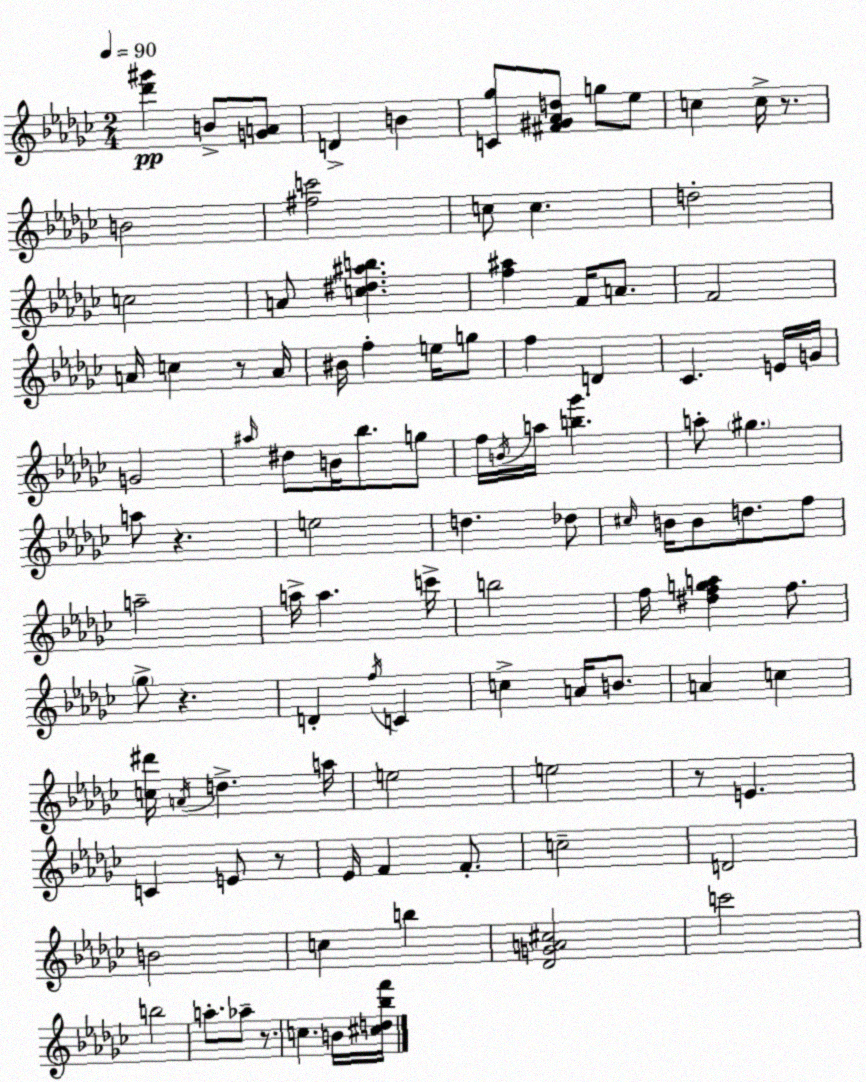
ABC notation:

X:1
T:
M:2/4
L:1/8
Q:1/4=90
K:Ebm
!pp![d'^g']2 !accent!=B [=G=A] | !accent!=D2 =B2 | [=Cg] [^F^GA=d] =g e | =c2 !accent!=c/2 z3/2 |
=B4 | [^f=c']4 | =c =c3 | .=d4 |
=c4 | =A [=c^d^a=b]3 | [f^a]2 F/2 =A3/2 | F4 |
=A/2 =c2 z =A/2 | ^B/2 .f2 =e/2 =g | f2 =D2 | C3 =E/2 =G/2 |
=G4 | {^a/2} ^d =B/2 _b3/2 =g | f/2 {/=B/2} =a/2 [=bg']3 | .=a ^g3 |
=a z3 | =e4 | =d3 _d | {^c/2} =B/2 =B =d3/2 f |
!tenuto!=a4 | !accent!=a/2 =a3 !accent!=c'/2 | =b4 | f/2 [^df=g=a]2 f3/2 |
!accent!g z3 | .=D2 {/f/2} =C2 | !accent!=c2 =A/2 =B3/2 | =A2 =c2 |
[=c^d']/2 {/=A/2} !accent!=d3 =a/2 | =e4 | =e4 | z =E3 |
=C2 =E z | E/2 F2 .F3/2 | !tenuto!=c4 | =D4 |
=B4 | =c2 =b2 | [D=G=A^c]4 | =c'4 |
=b4 | .=a3/2 !tenuto!_a z3/2 | =c3 =B/2 [^c=d_bf']/2 |]